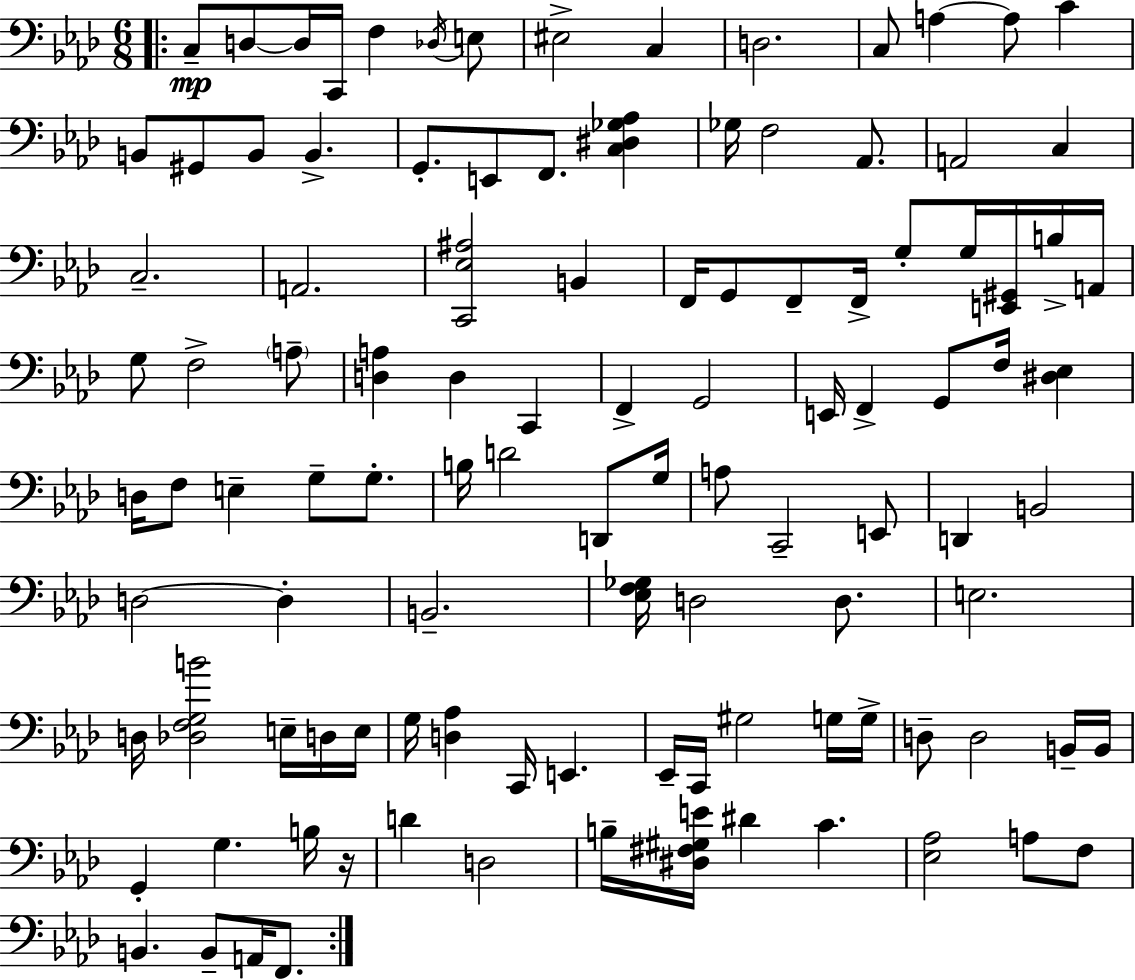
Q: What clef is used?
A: bass